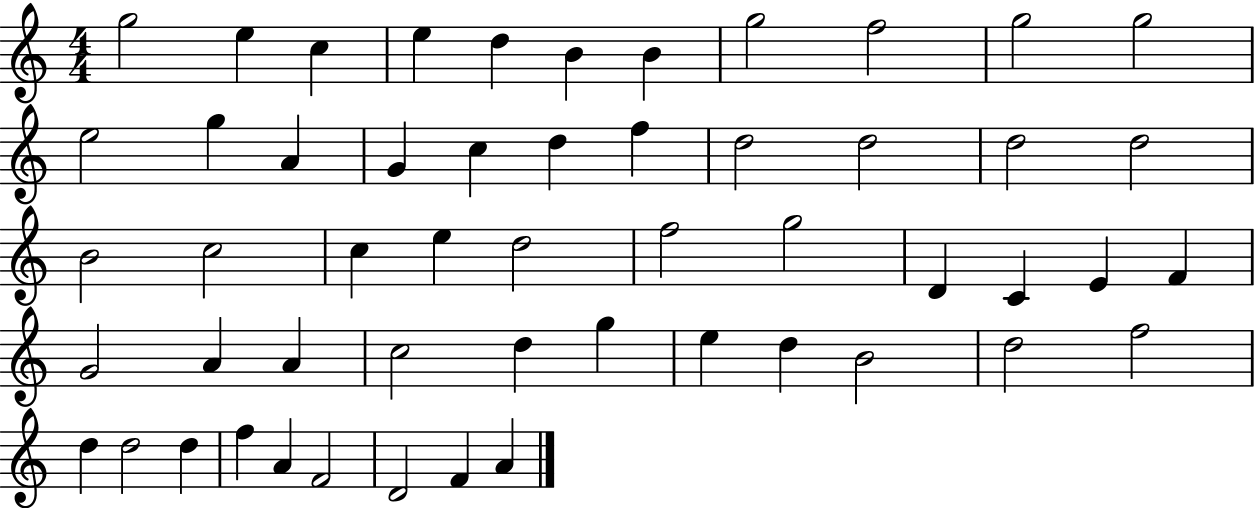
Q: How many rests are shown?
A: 0